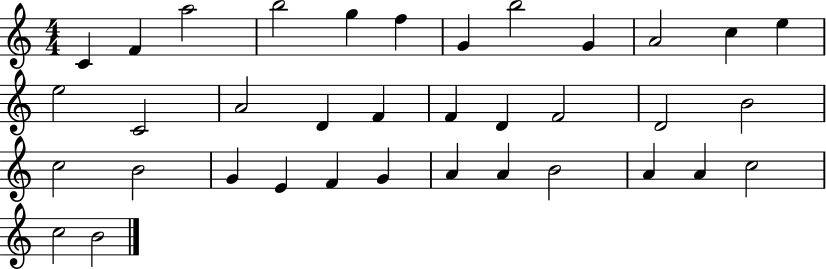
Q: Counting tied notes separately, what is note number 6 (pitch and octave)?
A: F5